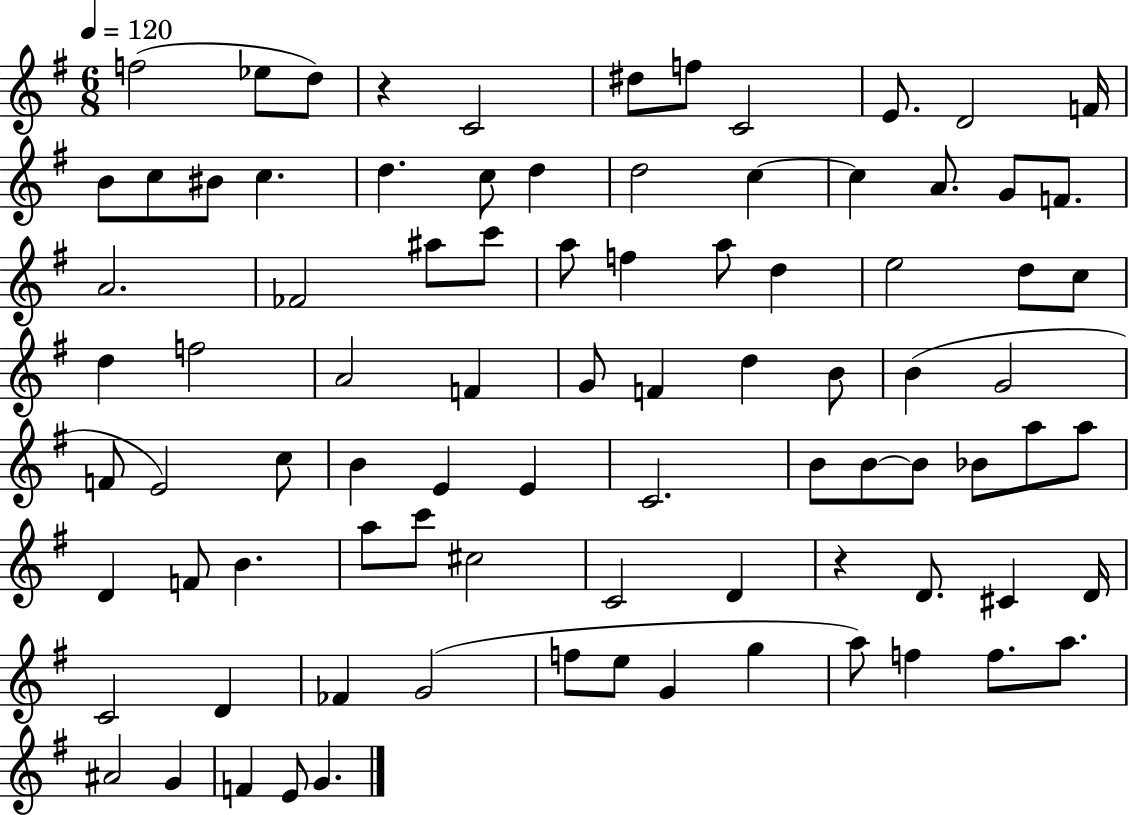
{
  \clef treble
  \numericTimeSignature
  \time 6/8
  \key g \major
  \tempo 4 = 120
  f''2( ees''8 d''8) | r4 c'2 | dis''8 f''8 c'2 | e'8. d'2 f'16 | \break b'8 c''8 bis'8 c''4. | d''4. c''8 d''4 | d''2 c''4~ | c''4 a'8. g'8 f'8. | \break a'2. | fes'2 ais''8 c'''8 | a''8 f''4 a''8 d''4 | e''2 d''8 c''8 | \break d''4 f''2 | a'2 f'4 | g'8 f'4 d''4 b'8 | b'4( g'2 | \break f'8 e'2) c''8 | b'4 e'4 e'4 | c'2. | b'8 b'8~ b'8 bes'8 a''8 a''8 | \break d'4 f'8 b'4. | a''8 c'''8 cis''2 | c'2 d'4 | r4 d'8. cis'4 d'16 | \break c'2 d'4 | fes'4 g'2( | f''8 e''8 g'4 g''4 | a''8) f''4 f''8. a''8. | \break ais'2 g'4 | f'4 e'8 g'4. | \bar "|."
}